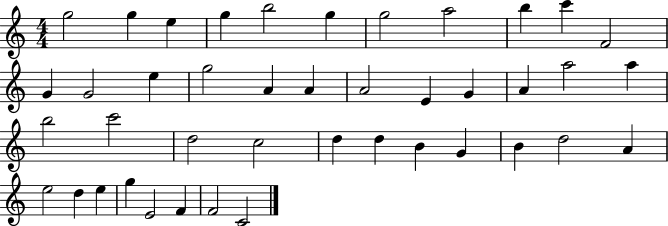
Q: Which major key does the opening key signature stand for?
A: C major